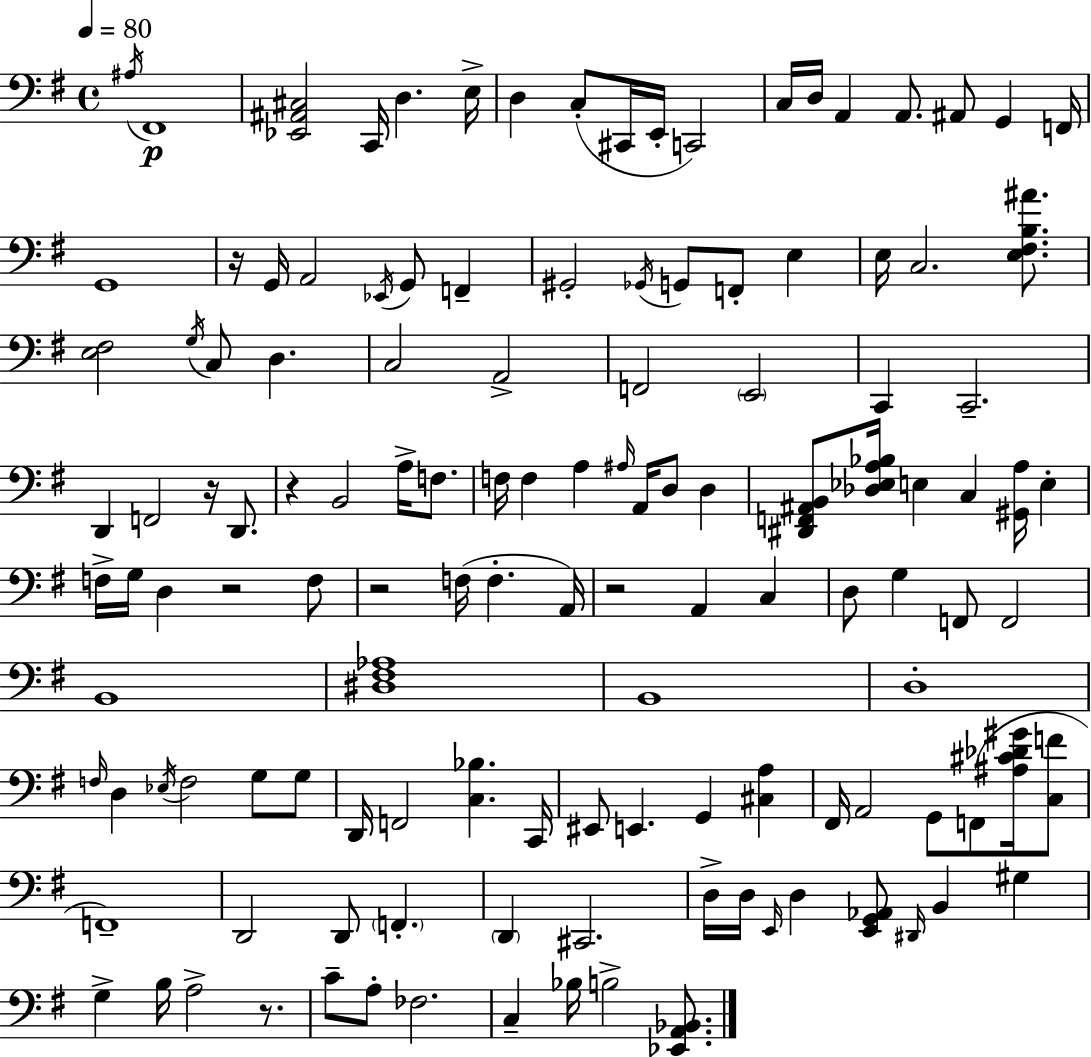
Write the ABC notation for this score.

X:1
T:
M:C
L:1/8
Q:1/4=80
K:G clef=bass
{/^A,/2} !p!F,,8 | [_E,,^A,,^C,]4 =C,,/2 D,3 !accent!=E,/2 | D,2 (.C, ^C,,/2 .E,,/2 =C,,4) | C,/2 D,/2 A,,2 A,,3/2 ^A,, G,,2 =F,,/2 |
G,,8 | z/2 G,,/2 A,,4 {/_E,,/2} G,, !tenuto!=F,,2 | .^G,,4 {/_G,,/2} =G,, .=F,, E,2 | E,/2 C,6 [E,F,B,^A]3/2 |
[E,F,]4 {/G,/2} C, D,3 | C,4 !accent!A,,4 | =F,,4 E,,4 | C,,2 !tenuto!C,,6 |
D,,2 =F,,4 z/2 D,,3/2 | z2 B,,4 !accent!A,/2 =F,3/2 | =F,/2 =F,2 A,2 {^A,/2} =A,,/2 D, D,2 | [^D,,=F,,^A,,B,,] [_D,_E,=A,_B,]/2 =E,2 C,2 [^G,,=A,]/2 .=E,2 |
!accent!=F,/2 G,/2 D,2 z4 =F, | z4 (=F,/2 .=F,3 A,,/2) | z4 A,,2 C,2 | D, G,2 =F,, =F,,4 |
B,,8 | [^D,F,_A,]8 | B,,8 | .D,8 |
{=F,/2} D,2 {/_E,/2} =F,4 G, G, | D,,/2 =F,,4 [C,_B,]3 C,,/2 | ^E,, =E,,3 G,,2 [^C,A,]2 | F,,/2 A,,4 G,, (=F,, [^A,^C_D^G]/2 [=C,=F] |
!tenuto!=F,,8) | D,,4 D,, .=F,,3 | D,,2 ^C,,6 | !accent!D,/2 D,/2 {E,,/2} D,2 [E,,G,,_A,,] {^D,,/2} B,,2 ^G,2 |
!accent!G,2 B,/2 !accent!A,4 z3/2 | !tenuto!C .A, _F,6 | !tenuto!C,2 _B,/2 !accent!=B,4 [_E,,A,,_B,,]3/2 |]